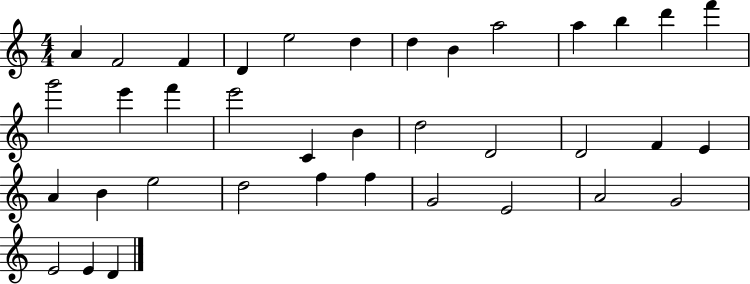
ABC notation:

X:1
T:
M:4/4
L:1/8
K:C
A2 F4 F2 | D2 e4 d2 | d2 B2 a4 | a2 b2 d'2 f'2 |
g'4 e'2 f'2 | e'4 C2 B2 | d4 D4 | D4 F2 E2 |
A2 B2 e4 | d4 f2 f2 | G4 E4 | A4 G4 |
E4 E2 D2 |]